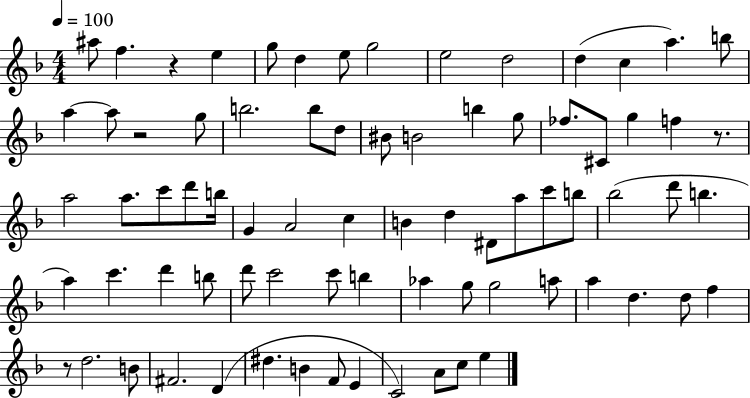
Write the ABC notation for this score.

X:1
T:
M:4/4
L:1/8
Q:1/4=100
K:F
^a f3 z2 e2 | g d2 e g4 | e4 d4 | (d2 c2 a3) =b |
a2- a z4 g | =b6 =b d | ^B =B4 =b2 g | _f3/2 ^C g2 =f2 z3/2 |
a4 a3/2 c' d' =b/2 | G2 A4 c2 | =B2 d2 ^D a c' =b | (b4 d' =b3 |
a2) c'3 d'2 =b | d' c'4 c' =b2 | _a2 g g4 =a | a2 d3 d f2 |
z d6 =B | ^F6 (D2 | ^d3 =B2 F E2 | C4) A c e2 |]